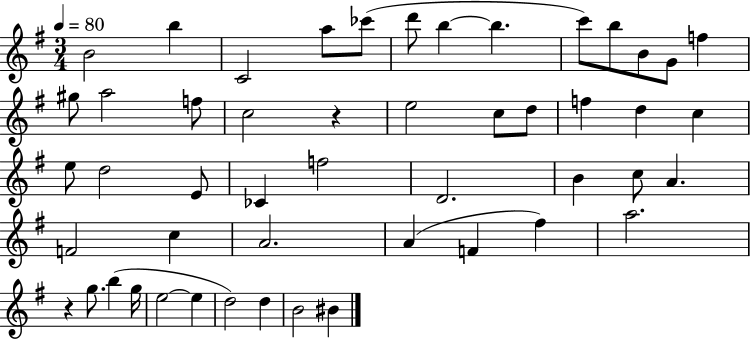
B4/h B5/q C4/h A5/e Cb6/e D6/e B5/q B5/q. C6/e B5/e B4/e G4/e F5/q G#5/e A5/h F5/e C5/h R/q E5/h C5/e D5/e F5/q D5/q C5/q E5/e D5/h E4/e Cb4/q F5/h D4/h. B4/q C5/e A4/q. F4/h C5/q A4/h. A4/q F4/q F#5/q A5/h. R/q G5/e. B5/q G5/s E5/h E5/q D5/h D5/q B4/h B#4/q